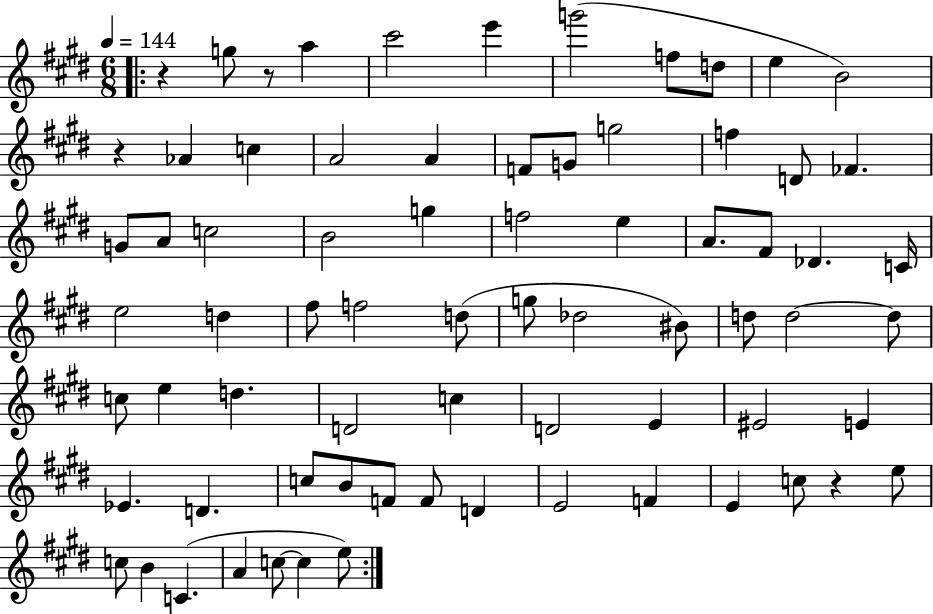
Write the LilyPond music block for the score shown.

{
  \clef treble
  \numericTimeSignature
  \time 6/8
  \key e \major
  \tempo 4 = 144
  \repeat volta 2 { \bar ".|:" r4 g''8 r8 a''4 | cis'''2 e'''4 | g'''2( f''8 d''8 | e''4 b'2) | \break r4 aes'4 c''4 | a'2 a'4 | f'8 g'8 g''2 | f''4 d'8 fes'4. | \break g'8 a'8 c''2 | b'2 g''4 | f''2 e''4 | a'8. fis'8 des'4. c'16 | \break e''2 d''4 | fis''8 f''2 d''8( | g''8 des''2 bis'8) | d''8 d''2~ d''8 | \break c''8 e''4 d''4. | d'2 c''4 | d'2 e'4 | eis'2 e'4 | \break ees'4. d'4. | c''8 b'8 f'8 f'8 d'4 | e'2 f'4 | e'4 c''8 r4 e''8 | \break c''8 b'4 c'4.( | a'4 c''8~ c''4 e''8) | }
}